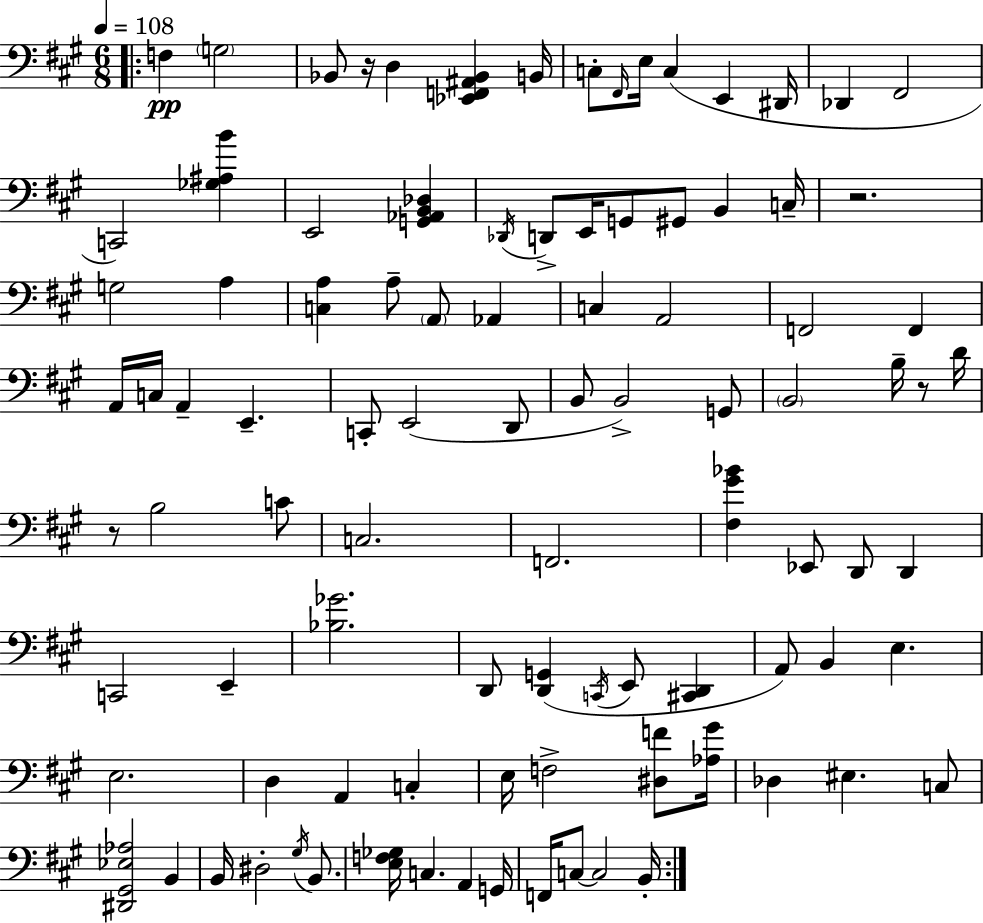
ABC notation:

X:1
T:
M:6/8
L:1/8
Q:1/4=108
K:A clef=bass
|: !pp!=F,2 =G,4 | _B,, z/2 D,2 [_E,,=F,,^A,,_B,,]2 =B,,/2 | .=C, {F,,/2} E,/2 (=C,2 E,,2 ^D,,/2 | _D,,2 F,,4 |
=C,,4) [_G,^A,B]2 | E,,4 [=G,,_A,,B,,_D,]2 | {/_D,,/2} !accent!=D,, E,,/2 =G,, ^G,, B,,2 !tenuto!=C,/2 | z6 |
=G,4 A,2 | [=C,A,]2 !tenuto!A, A,, _A,,2 | =C,2 A,,4 | =F,,4 =F,,2 |
A,,/2 =C,/2 !tenuto!A,,2 !tenuto!E,,3 | .=C,, (E,,4 D,, | B,, !accent!B,,4) =G,, | B,,4 !tenuto!B,/2 z D/2 |
z B,4 =C | =C,6 | =F,,6 | [F,G_B]2 _E,, D,, D,,2 |
=C,,4 !tenuto!E,,2 | [_B,_G]6 | D,, ([D,,=G,,]2 {/=C,,/2} E,, [^C,,D,,]2 | A,,) B,,2 E,3 |
E,6 | D,2 A,,2 .=C,2 | E,/2 !accent!=F,4 [^D,=F] [_A,G]/2 | _D,2 ^E,3 =C, |
[^D,,G,,_E,_A,]4 B,,2 | B,,/2 .^D,4 {/G,/2} B,,3/2 | [E,=F,_G,]/2 =C,3 A,,2 =G,,/2 | =F,,/2 =C,- =C,4 .B,,/2 :|